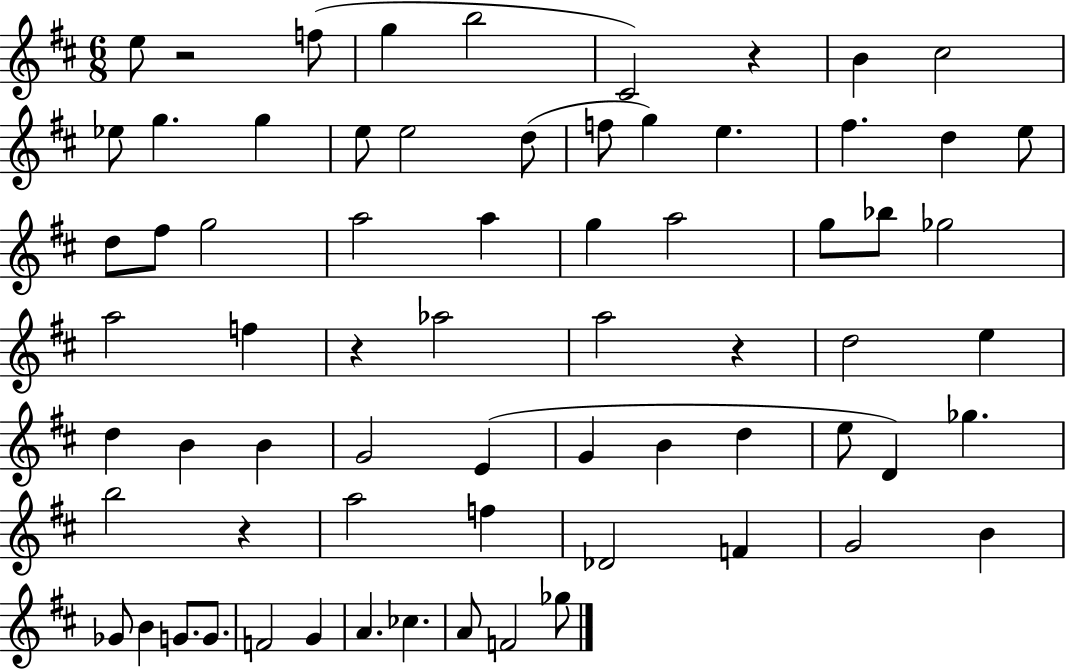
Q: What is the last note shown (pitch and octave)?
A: Gb5